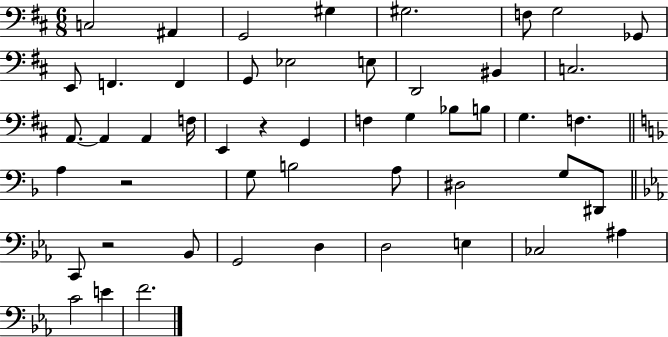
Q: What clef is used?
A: bass